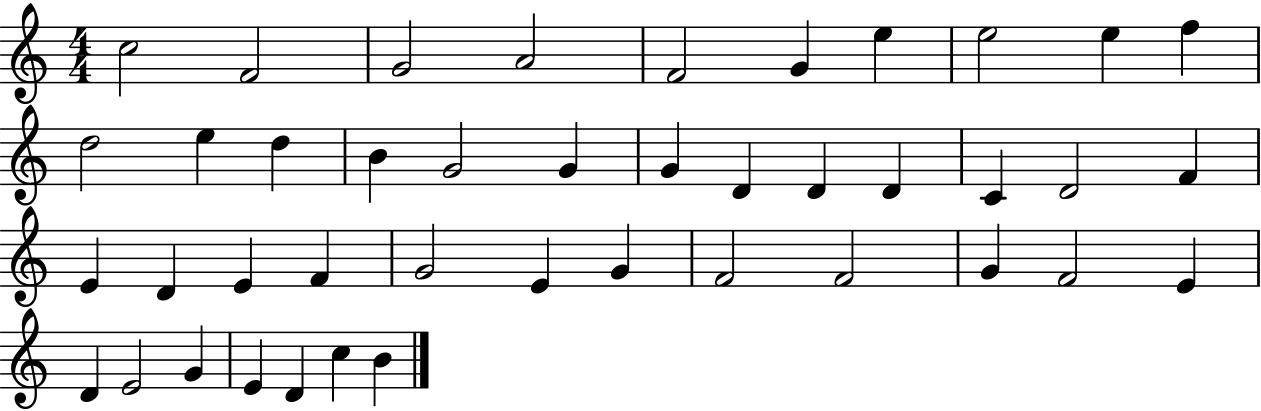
{
  \clef treble
  \numericTimeSignature
  \time 4/4
  \key c \major
  c''2 f'2 | g'2 a'2 | f'2 g'4 e''4 | e''2 e''4 f''4 | \break d''2 e''4 d''4 | b'4 g'2 g'4 | g'4 d'4 d'4 d'4 | c'4 d'2 f'4 | \break e'4 d'4 e'4 f'4 | g'2 e'4 g'4 | f'2 f'2 | g'4 f'2 e'4 | \break d'4 e'2 g'4 | e'4 d'4 c''4 b'4 | \bar "|."
}